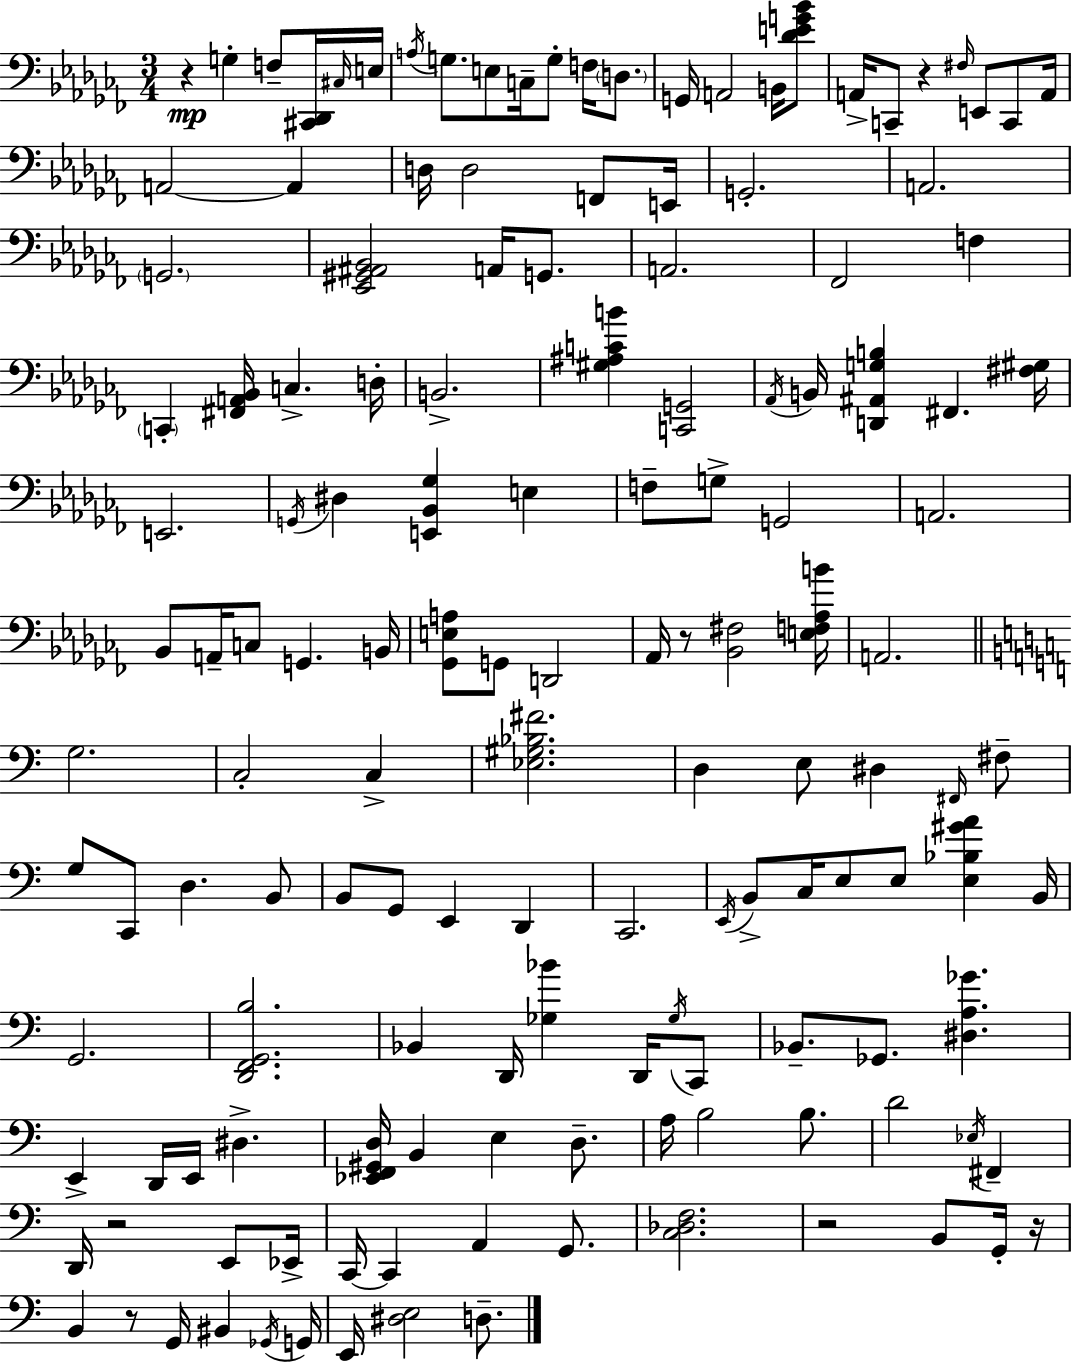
X:1
T:
M:3/4
L:1/8
K:Abm clef=bass
!mp!z2 .=G,2 !tenuto!=F, [^C,,D,,]/2 {^C,/2} =E,/2 | {/=A,/2} =G,3/2 =E, !tenuto!=C,/2 .=G, =F,/2 =D,3/2 | =G,,/2 =A,,4 =B,,/2 [D=E=G_B] | !accent!=A,,/2 !tenuto!=C,, z2 {^F,/2} =E,, =C,, =A,,/2 |
=A,,4- =A,,2 | =D,/2 =D,4 =F,, =E,,/2 | .=G,,6 | =A,,6 |
=G,,6 | [E,,^G,,^A,,B,,]4 =A,,/2 =G,,3/2 | =A,,6 | F,,4 =F,2 |
.=C,,2 [^F,,=A,,B,,]/2 !accent!=C,3 .=D,/2 | !accent!=B,,6 | [^G,^A,=C=B]2 [=C,,=G,,]4 | {/A,,/2} =B,,/2 [=D,,^A,,=G,=B,]2 ^F,,3 [^F,^G,]/2 |
=E,,6 | {/=G,,/2} ^D,2 [=E,,B,,_G,]2 =E,2 | !tenuto!=F, !accent!=G, =G,,4 | =A,,6 |
B,, !tenuto!=A,,/2 =C, =G,,3 =B,,/2 | [G,,=E,=A,] =G,, =D,,4 | A,,/2 z [B,,^F,]4 [=E,=F,A,=B]/2 | =A,,6 ||
K:C clef=bass
G,6 | .C,4 !accent!C,2 | [_E,^G,_B,^F]6 | D,2 E, ^D,2 {^F,,/2} !tenuto!^F, |
G, C,, D,3 B,, | B,, G,, E,,2 D,,2 | C,,6 | {/E,,/2} !accent!B,, C,/2 E, E, [E,_B,^GA]2 =B,,/2 |
G,,6 | [D,,F,,G,,B,]6 | _B,,2 D,,/2 [_G,_B]2 D,,/2 {/_G,/2} C,, | !tenuto!_B,,3/2 _G,,3/2 [^D,A,_G]3 |
!accent!E,,2 D,,/2 E,,/2 !accent!^D,3 | [_E,,F,,^G,,D,]/2 B,,2 =E,2 !tenuto!D,3/2 | A,/2 B,4 B,3/2 | D4 {/_E,/2} !tenuto!^F,,2 |
D,,/2 z4 E,, !accent!_E,,/2 | C,,/2- C,,2 A,,2 G,,3/2 | [C,_D,F,]6 | z4 B,, .G,,/2 z/2 |
B,,2 z G,,/2 ^B,,2 {/_G,,/2} =G,,/2 | E,,/2 [^D,E,]4 !tenuto!=D,3/2 |]